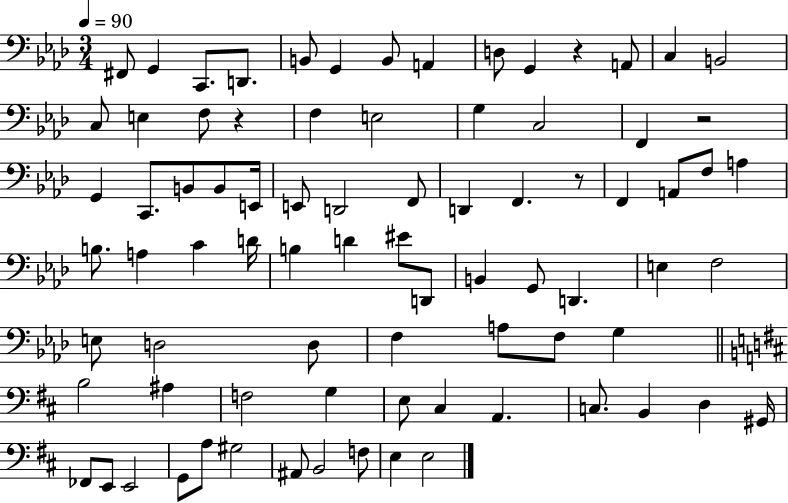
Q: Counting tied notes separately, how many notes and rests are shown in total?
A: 81